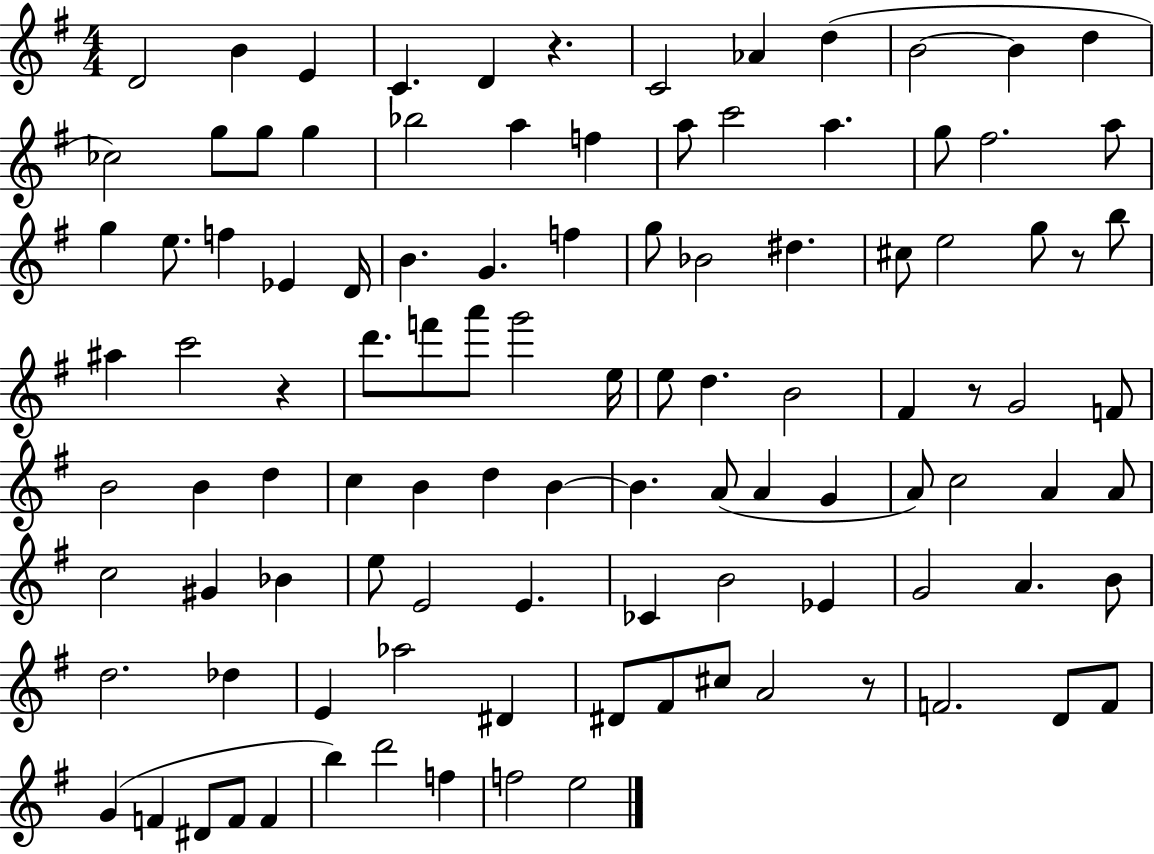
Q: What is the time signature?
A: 4/4